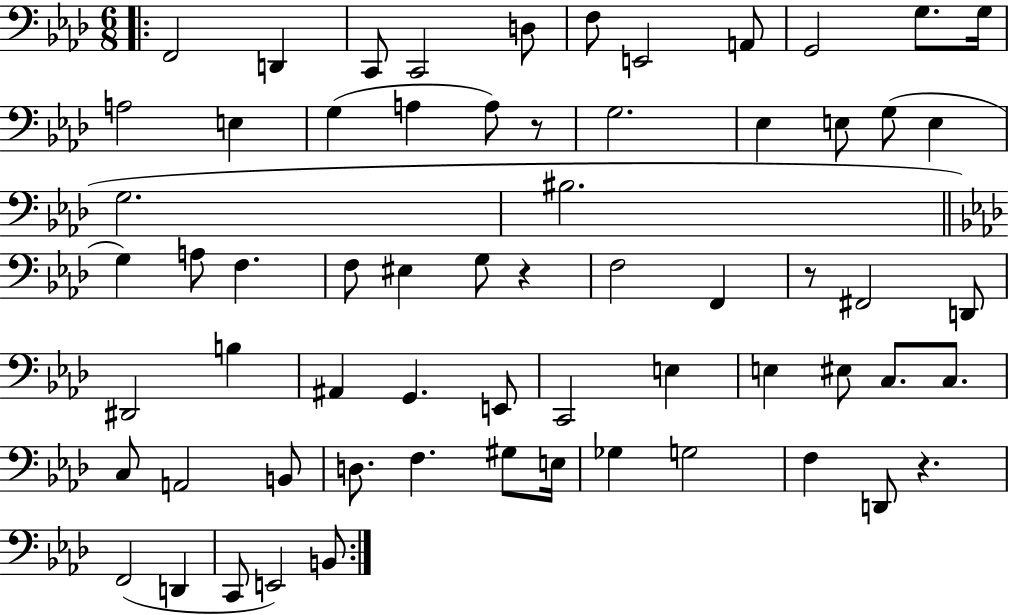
X:1
T:
M:6/8
L:1/8
K:Ab clef=bass
|: F,,4 =D,,2 | C,, C,,4 =D, | F, =E,,4 =A,, | G,,4 G,3/2 G,/2 |
=A,4 =E,2 | (G,2 =A,2 =A,) z | G,6 | E,2 =E, (G, =E,2 |
G,6 | ^B,6 ||
K:Ab clef=bass
G,2) =A, F,3 | F, ^E,2 G, z2 | F,4 F,,2 | z ^F,,4 =D,, |
^D,,4 =B,2 | ^A,,2 G,,3 =E,, | C,,4 =E,2 | =E,2 ^E, C,3/2 C,3/2 |
C, =A,,4 =B,, | =D,3/2 F,3 ^G, =E,/2 | _G,2 =G,4 | F,2 =D,, z3 |
(F,,4 =D,,2 | C,, =E,,4) =B,, :|